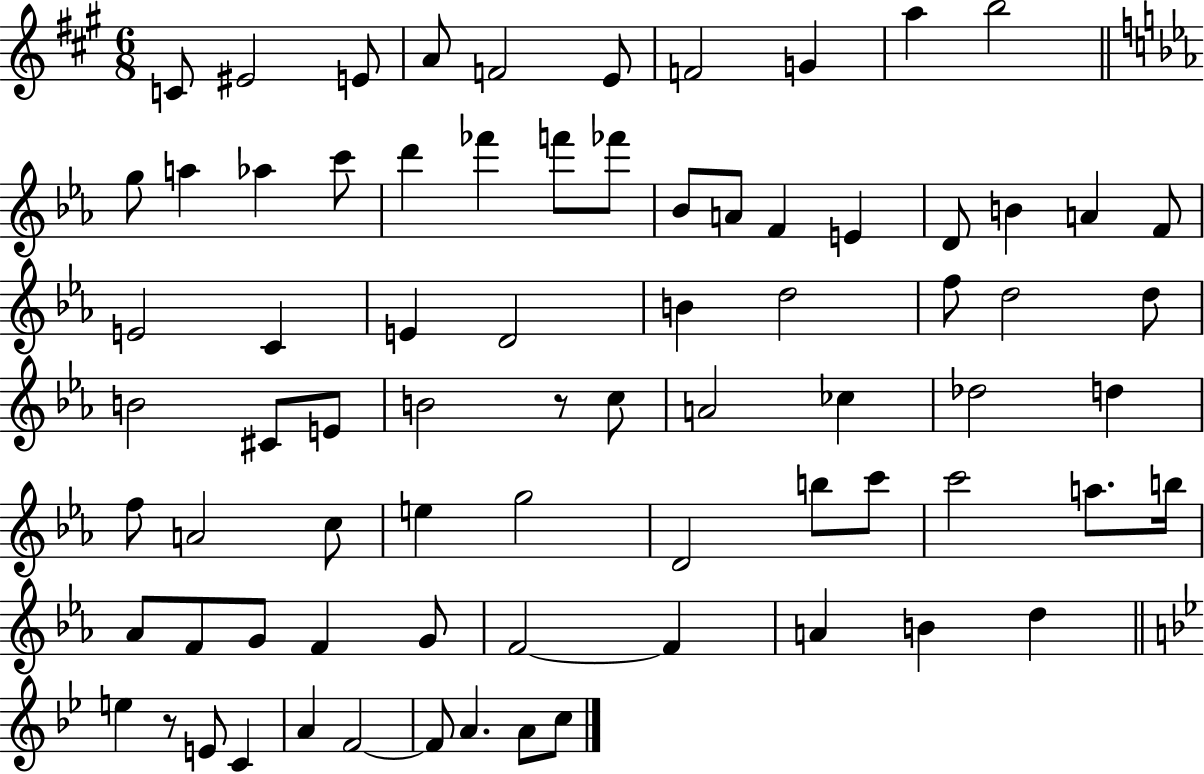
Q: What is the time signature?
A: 6/8